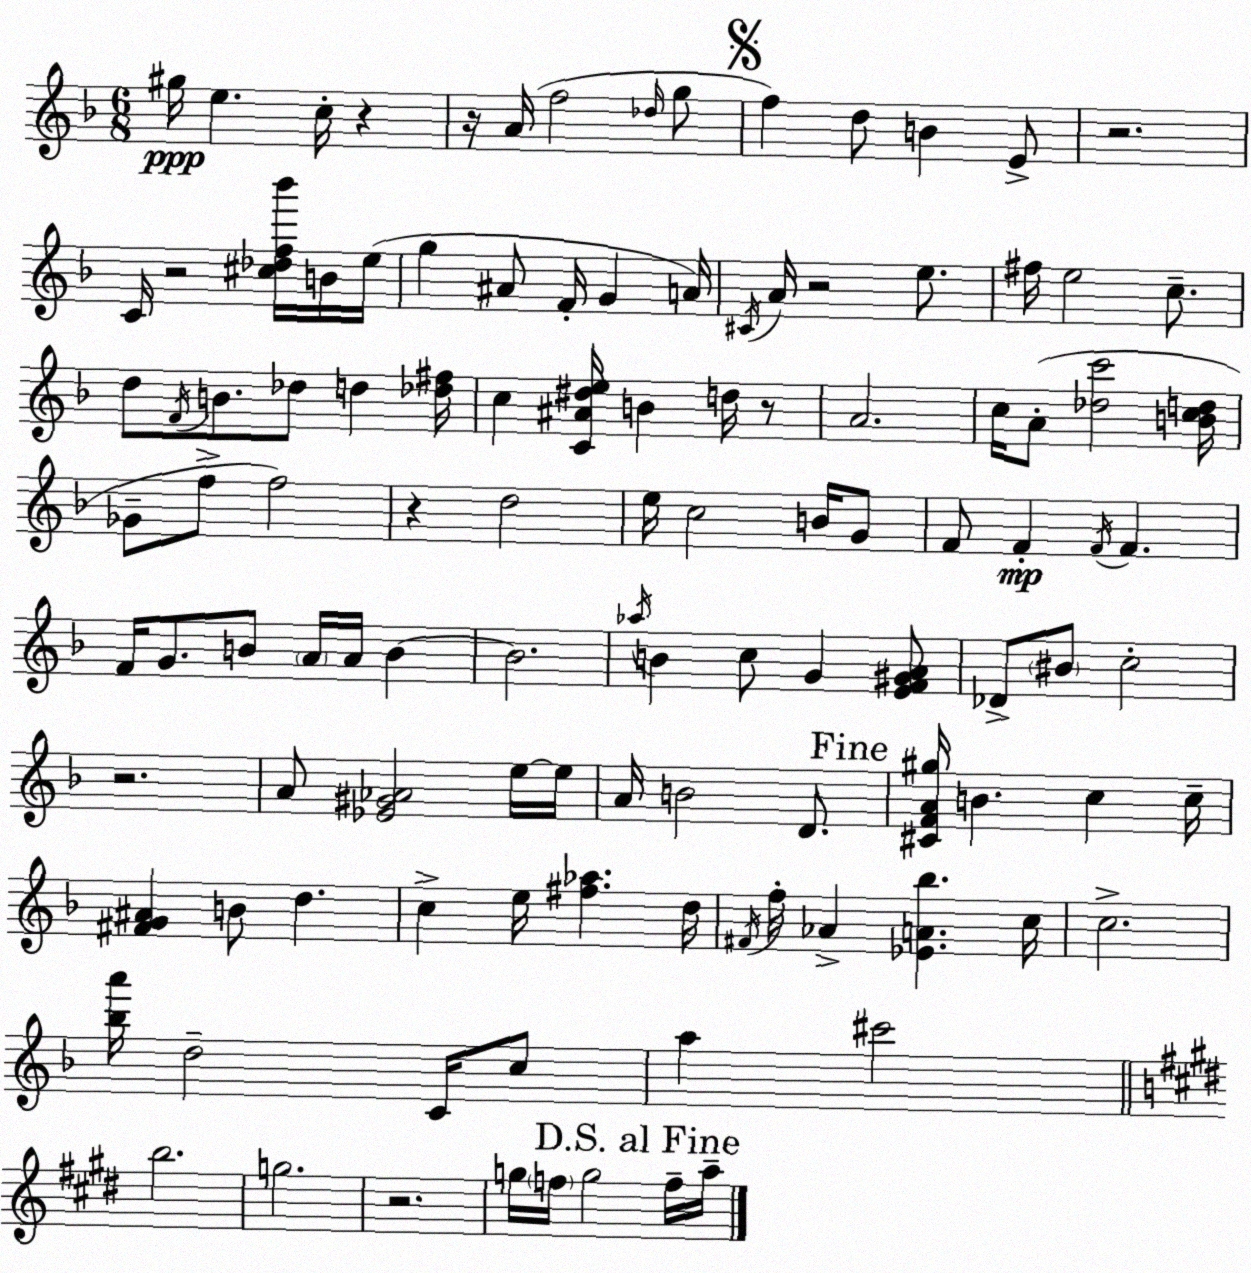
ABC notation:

X:1
T:
M:6/8
L:1/8
K:F
!ppp!^g/2 e3 .c/2 z2 | z/2 (A/2 f4 {_d/2} g !segno!| f2) d =B2 !accent!E | z6 |
C/2 z4 [^c_dfb']/2 =B/2 (e/2 | g2 ^A .F/2 G2 =A/2) | {/^C/2} A/2 z4 e3/2 | ^f/2 e4 !tenuto!c3/2 |
d {/F/2} =B3/2 _d =d2 [_d^f]/2 | c2 [C^A^de]/2 =B2 =d/2 z | A6 | c/2 (.A [_dc']4 [=Bc=d]/2 |
!tenuto!_G !accent!f f4) | z2 d4 | e/2 c4 =B/2 G | F !mp!.F2 {/F/2} F3 |
F/2 G3/2 =B A/2 A/2 =B2- | =B6 | {/_a/2} =B2 c G2 [EF^G=A] | !accent!_D ^B .c4 |
z6 | A [_E^G_A]4 =e/2- =e/2 | A/2 =B4 D3/2 "^Fine"| [^CFA^g]/2 =B3 =c2 !tenuto!=c/2 |
[^FG^A]2 =B d3 | !accent!c2 e/2 [^f_a]3 d/2 | {/^F/2} .=f/2 !accent!_A2 [_E=Ab]3 c/2 | !accent!c6 |
[ba']/2 !tenuto!d4 C/2 c | a2 ^c'4 ||
K:E
b6 | =g6 | z6 | =g/2 =f/2 =g4 !tenuto!=f/2 !tenuto!a/2 "^D.S. al Fine"|]